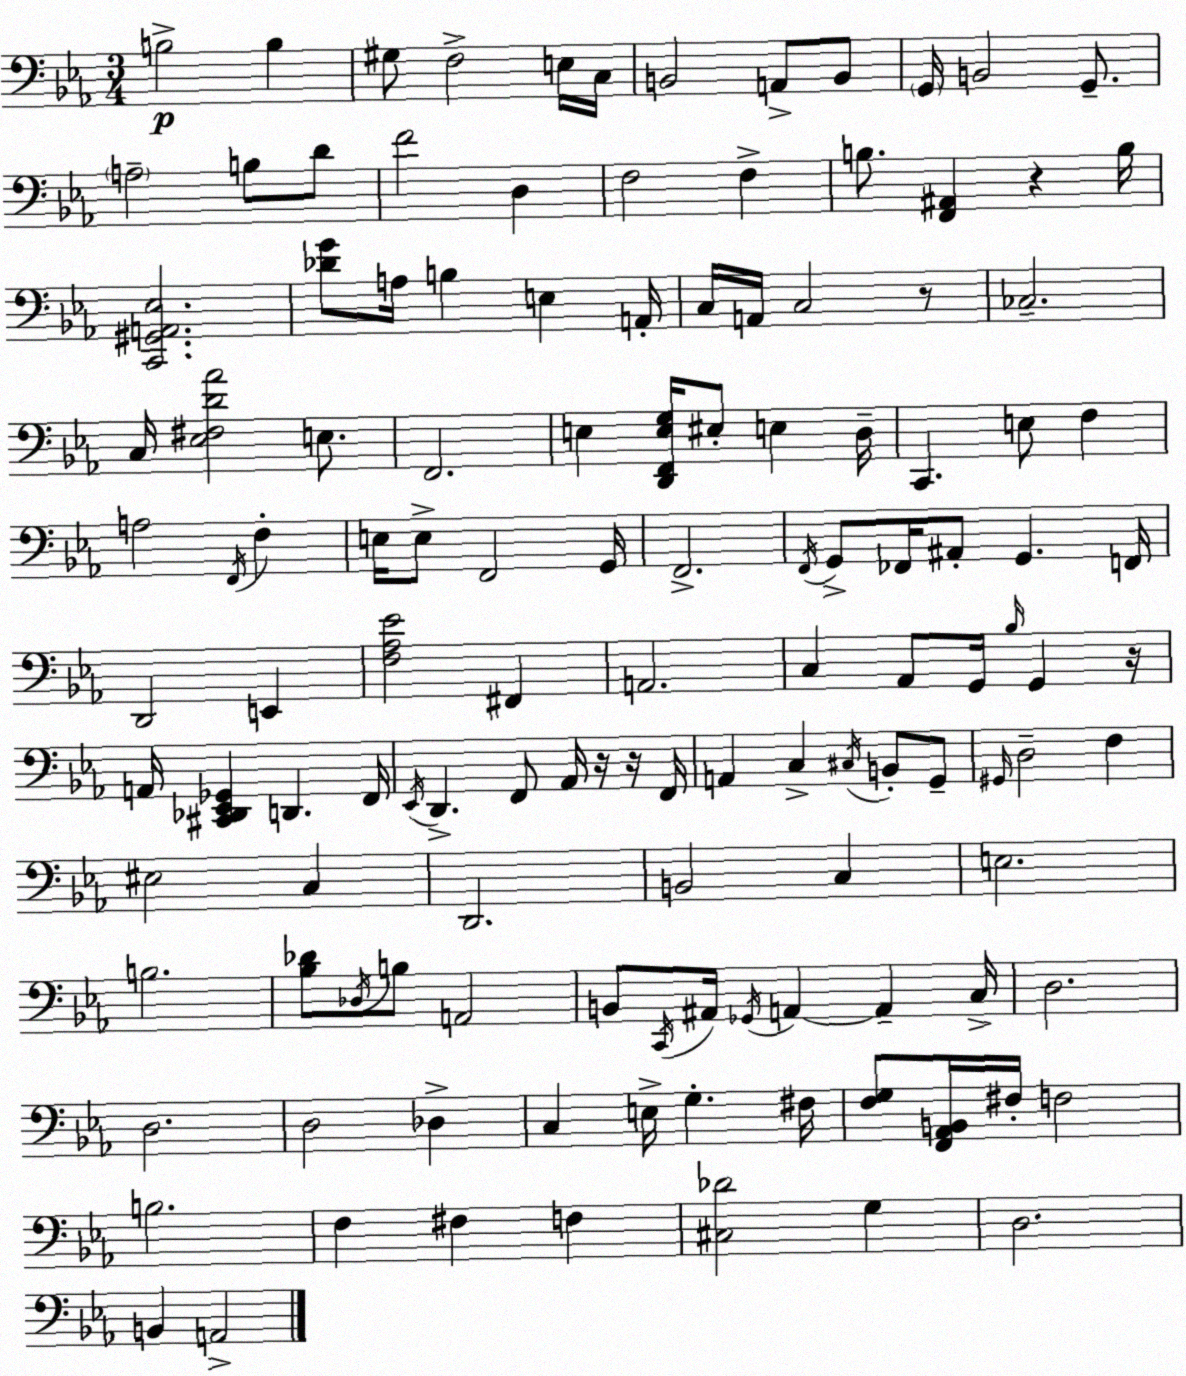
X:1
T:
M:3/4
L:1/8
K:Eb clef=bass
!p!!accent!=B,4 =B,2 | ^G, !accent!F,4 =E,/2 C,/2 | =B,,4 !accent!=A,, =B,, | G,,/2 =B,,4 !tenuto!G,,3/2 |
!tenuto!=A,4 =B, D | F4 D,2 | F,4 !accent!F,2 | =B,3/2 [F,,^A,,]2 z2 =B,/2 |
[C,,^G,,=A,,E,]6 | [_DG] =A,/2 =B,2 =E,2 .=A,,/2 | C,/2 =A,,/2 C,4 z | !tenuto!_C,6 |
C,/2 [E,^F,DA]4 =E,3/2 | F,,6 | =E,2 [D,,F,,=E,G,]/2 .^E, =E,2 !tenuto!D,/2 | C,,3 =E, F,2 |
=A,4 {/F,,/2} .F,2 | =E,/2 !accent!=E, F,,4 G,,/2 | !accent!F,,6 | {/F,,/2} !accent!G,, _F,,/2 .^A,, G,,3 =F,,/2 |
D,,4 =E,,2 | [F,A,E]4 ^F,,2 | =A,,6 | C,2 A,, G,,/2 {B,/2} G,,2 z/2 |
=A,,/2 [^C,,_D,,E,,_G,,]2 =D,,3 F,,/2 | {/E,,/2} !accent!D,,3 F,, A,,/2 z/2 z/2 F,,/2 | =A,,2 !accent!C,2 {/^C,/2} .=B,, !tenuto!G,, | {^G,,/2} !tenuto!D,4 F,2 |
^E,4 C,2 | D,,6 | =B,,4 C,2 | =E,6 |
=B,6 | [B,_D] {/_D,/2} =B, =A,,4 | =B,, {/C,,/2} ^A,,/2 {/_G,,/2} =A,,2- !tenuto!=A,,2 !accent!C,/2 | D,6 |
D,6 | D,4 !accent!_D,2 | C,2 !accent!=E,/2 .G,3 ^F,/2 | [F,G,] [F,,A,,=B,,]/2 .^F,/2 =F,4 |
=B,6 | F,2 ^F,2 =F,2 | [^C,_D]4 G,2 | D,6 |
=B,,2 !accent!=A,,4 |]